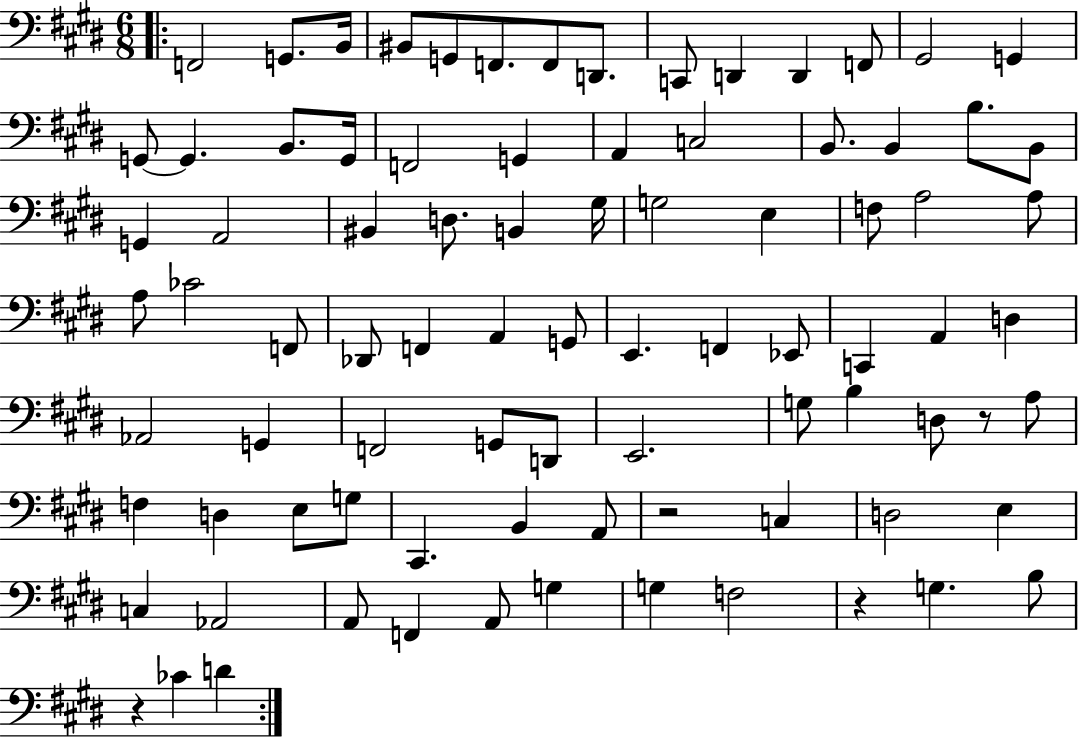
F2/h G2/e. B2/s B#2/e G2/e F2/e. F2/e D2/e. C2/e D2/q D2/q F2/e G#2/h G2/q G2/e G2/q. B2/e. G2/s F2/h G2/q A2/q C3/h B2/e. B2/q B3/e. B2/e G2/q A2/h B#2/q D3/e. B2/q G#3/s G3/h E3/q F3/e A3/h A3/e A3/e Cb4/h F2/e Db2/e F2/q A2/q G2/e E2/q. F2/q Eb2/e C2/q A2/q D3/q Ab2/h G2/q F2/h G2/e D2/e E2/h. G3/e B3/q D3/e R/e A3/e F3/q D3/q E3/e G3/e C#2/q. B2/q A2/e R/h C3/q D3/h E3/q C3/q Ab2/h A2/e F2/q A2/e G3/q G3/q F3/h R/q G3/q. B3/e R/q Cb4/q D4/q